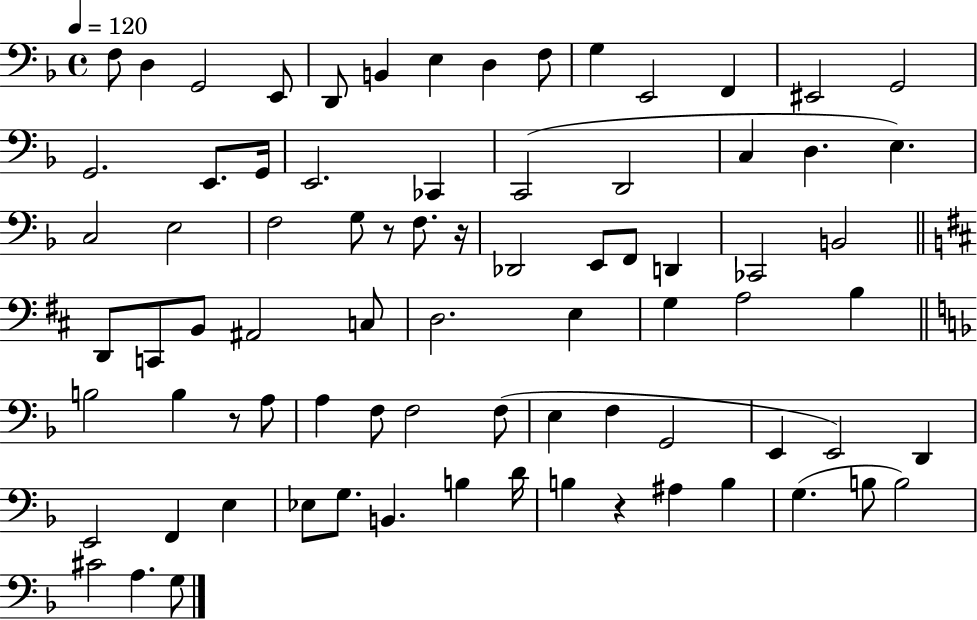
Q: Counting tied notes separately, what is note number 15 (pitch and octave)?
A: G2